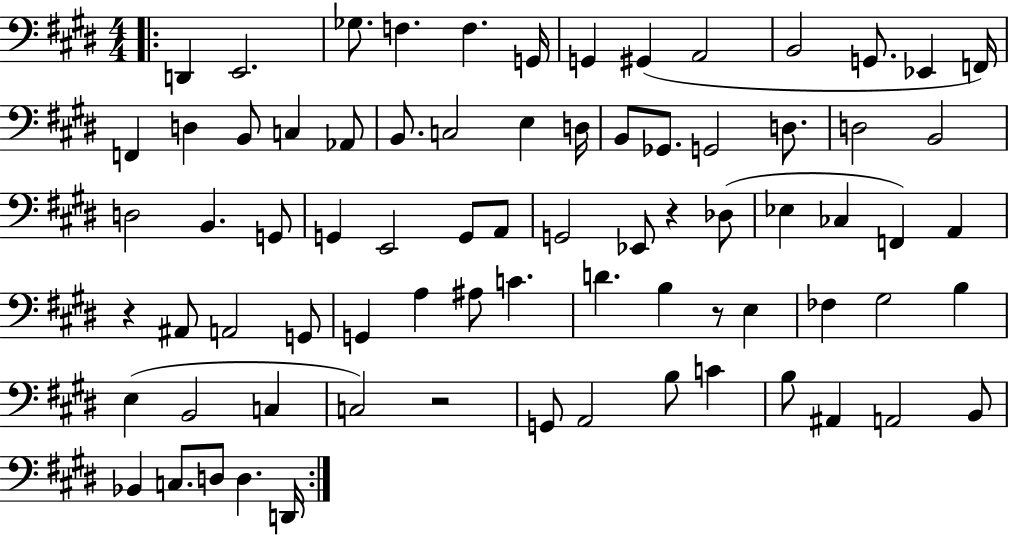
{
  \clef bass
  \numericTimeSignature
  \time 4/4
  \key e \major
  \repeat volta 2 { \bar ".|:" d,4 e,2. | ges8. f4. f4. g,16 | g,4 gis,4( a,2 | b,2 g,8. ees,4 f,16) | \break f,4 d4 b,8 c4 aes,8 | b,8. c2 e4 d16 | b,8 ges,8. g,2 d8. | d2 b,2 | \break d2 b,4. g,8 | g,4 e,2 g,8 a,8 | g,2 ees,8 r4 des8( | ees4 ces4 f,4) a,4 | \break r4 ais,8 a,2 g,8 | g,4 a4 ais8 c'4. | d'4. b4 r8 e4 | fes4 gis2 b4 | \break e4( b,2 c4 | c2) r2 | g,8 a,2 b8 c'4 | b8 ais,4 a,2 b,8 | \break bes,4 c8. d8 d4. d,16 | }
}